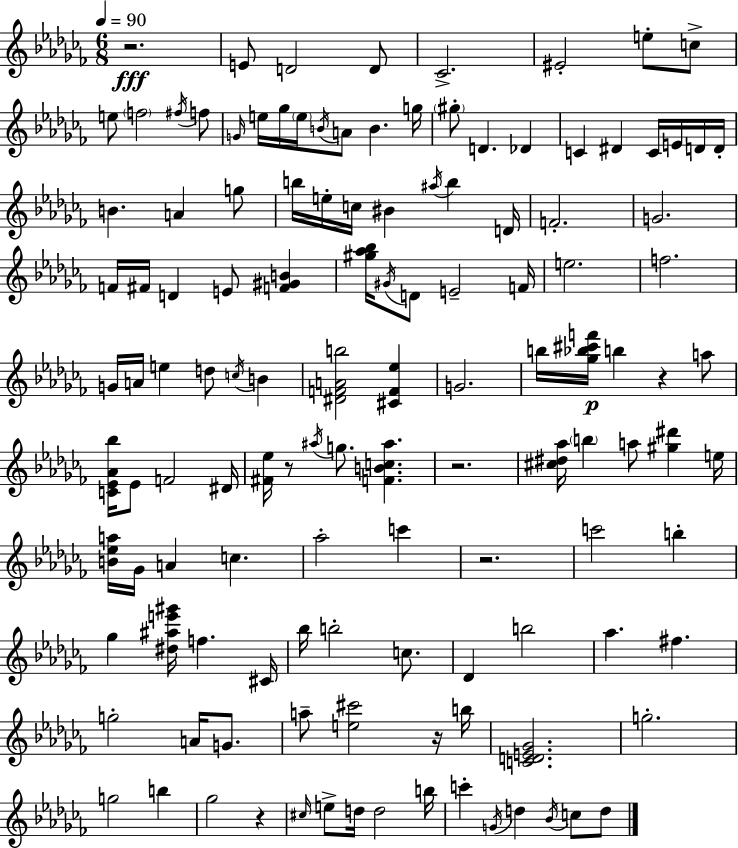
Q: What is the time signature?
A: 6/8